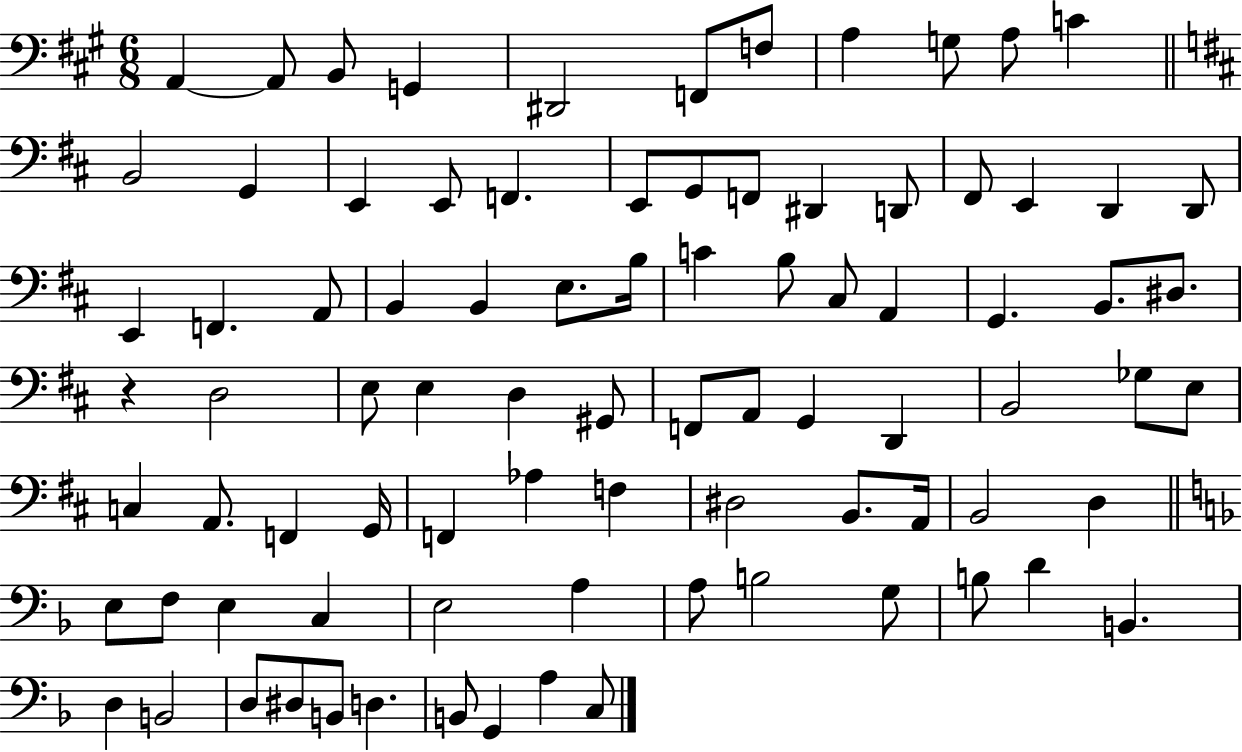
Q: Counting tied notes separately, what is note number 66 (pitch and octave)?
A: E3